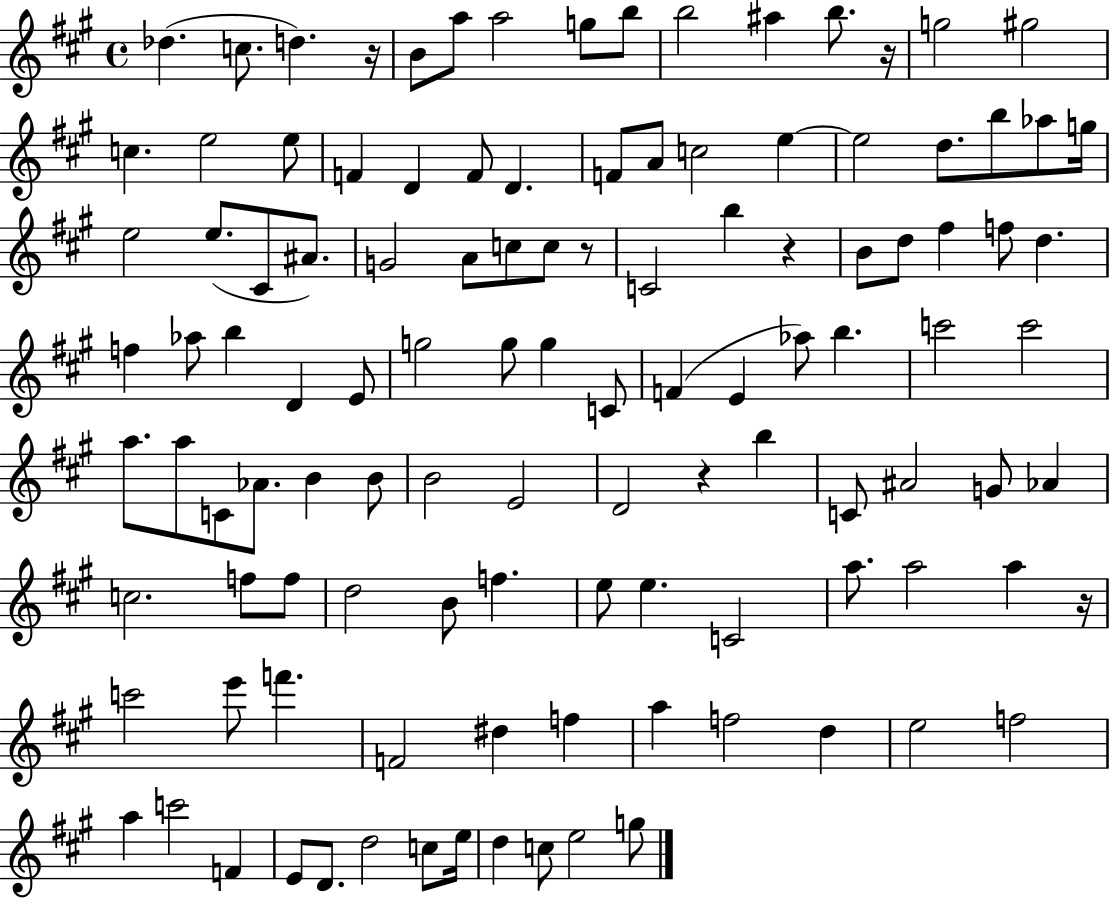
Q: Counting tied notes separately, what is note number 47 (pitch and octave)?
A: B5